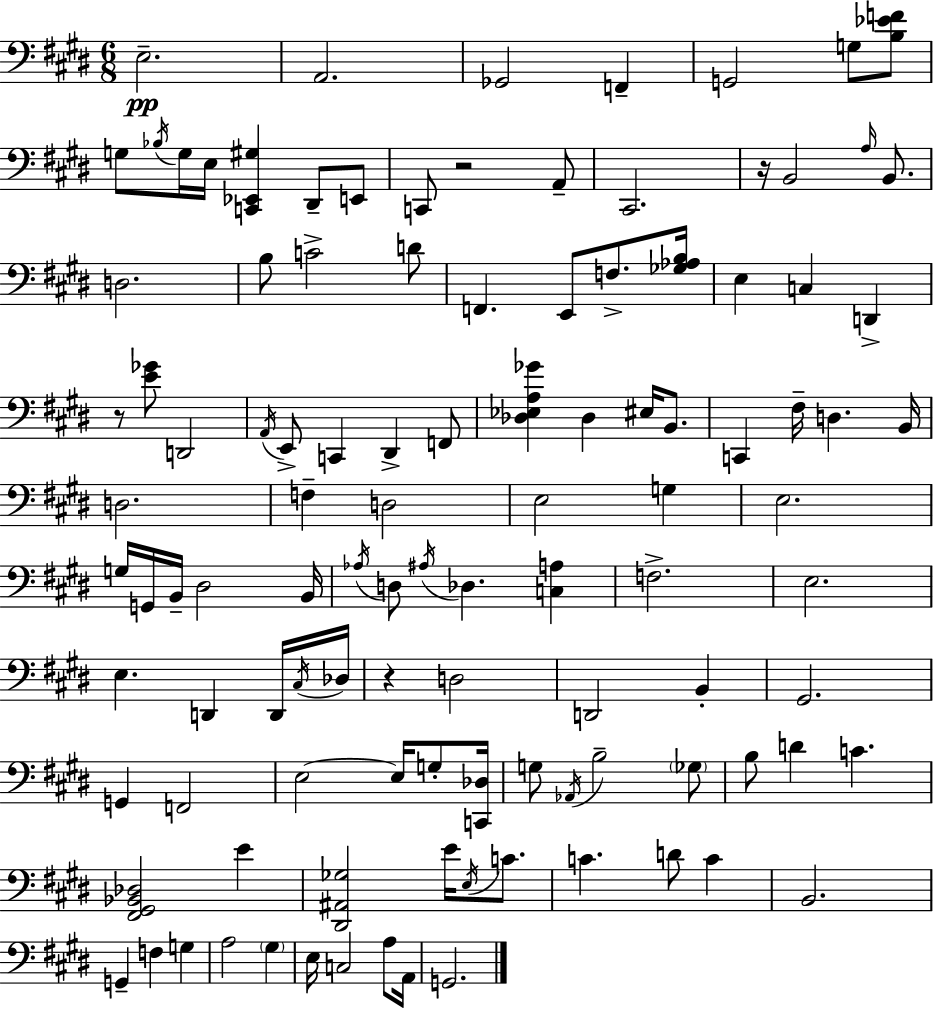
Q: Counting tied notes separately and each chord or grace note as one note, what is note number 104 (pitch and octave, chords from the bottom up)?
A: A3